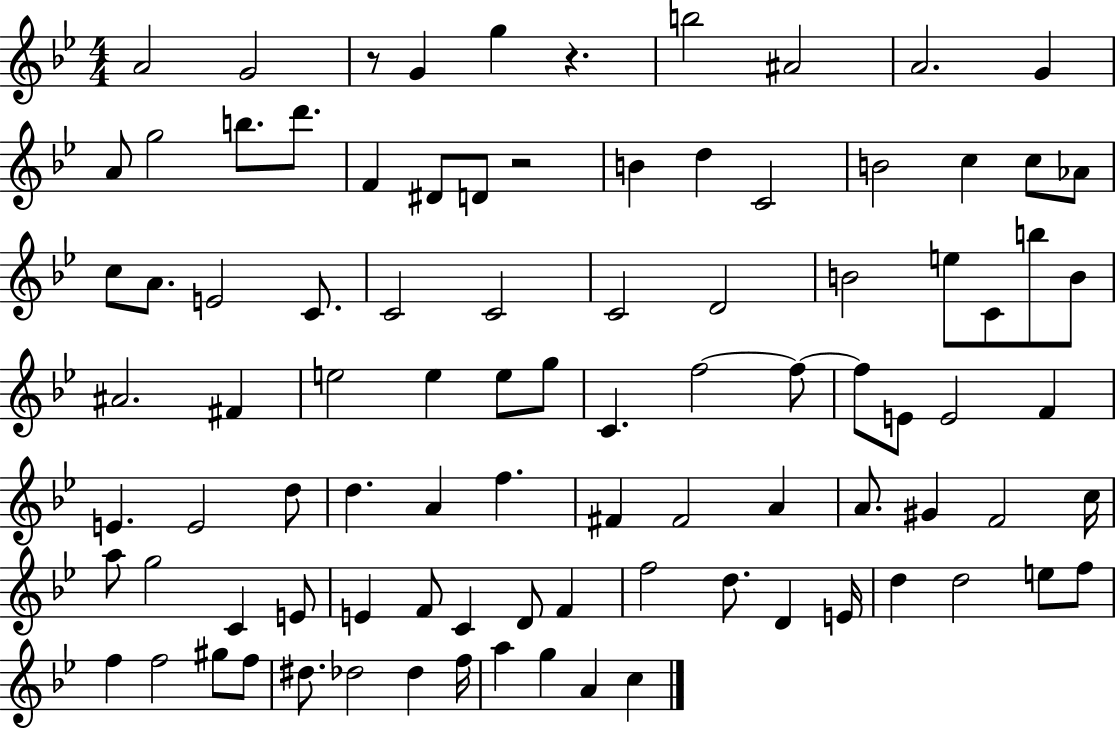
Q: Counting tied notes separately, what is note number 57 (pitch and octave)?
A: A4